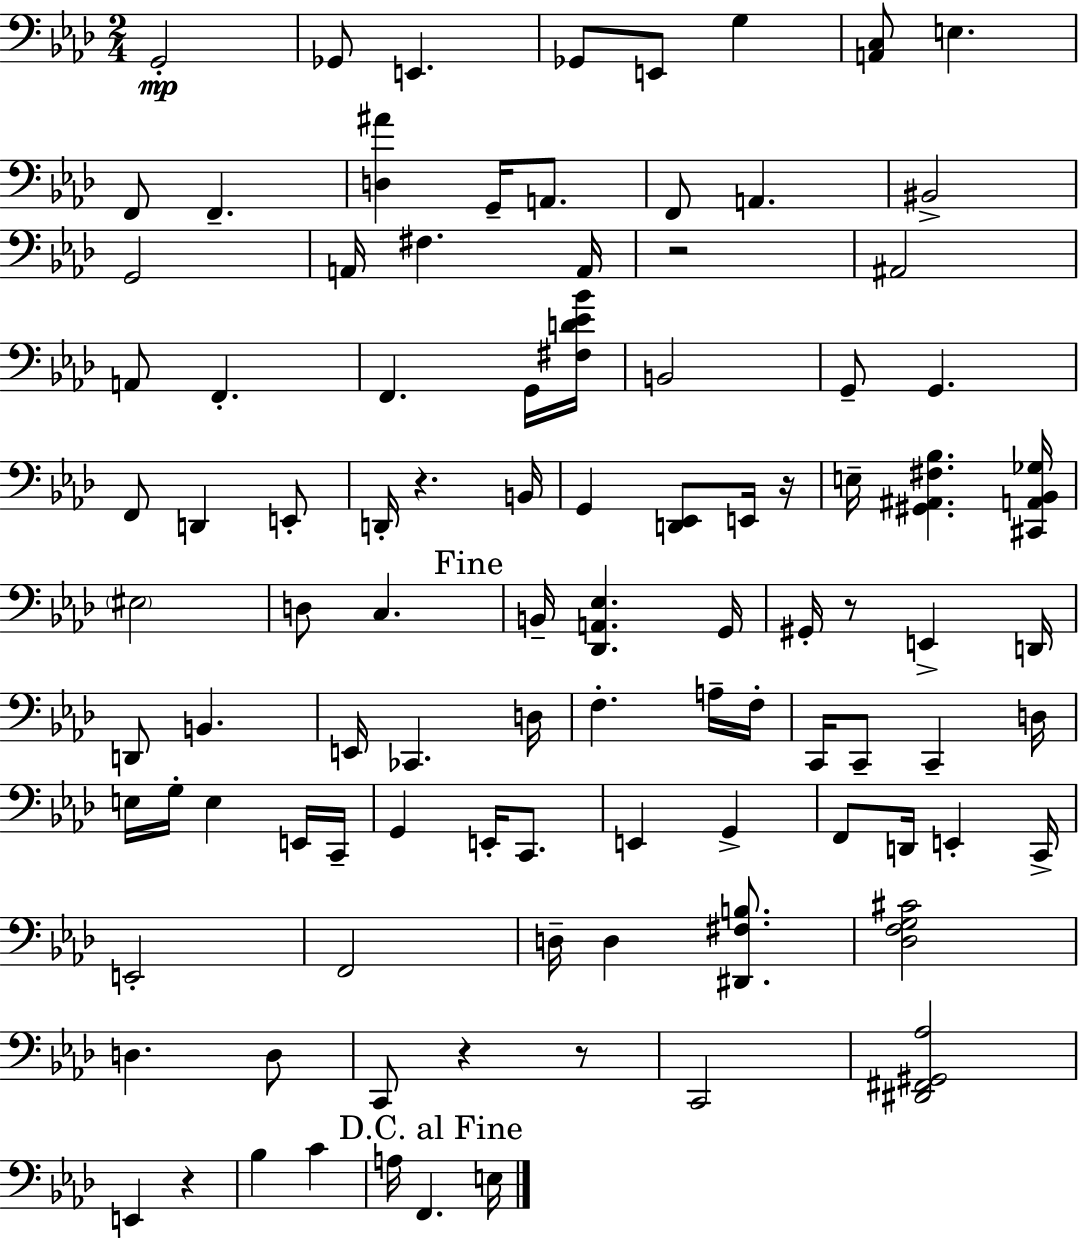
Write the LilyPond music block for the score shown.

{
  \clef bass
  \numericTimeSignature
  \time 2/4
  \key f \minor
  g,2-.\mp | ges,8 e,4. | ges,8 e,8 g4 | <a, c>8 e4. | \break f,8 f,4.-- | <d ais'>4 g,16-- a,8. | f,8 a,4. | bis,2-> | \break g,2 | a,16 fis4. a,16 | r2 | ais,2 | \break a,8 f,4.-. | f,4. g,16 <fis d' ees' bes'>16 | b,2 | g,8-- g,4. | \break f,8 d,4 e,8-. | d,16-. r4. b,16 | g,4 <d, ees,>8 e,16 r16 | e16-- <gis, ais, fis bes>4. <cis, a, bes, ges>16 | \break \parenthesize eis2 | d8 c4. | \once \override Score.RehearsalMark.break-visibility = #begin-of-line-invisible \once \override Score.RehearsalMark.self-alignment-X = #RIGHT \mark "Fine" b,16-- <des, a, ees>4. g,16 | gis,16-. r8 e,4-> d,16 | \break d,8 b,4. | e,16 ces,4. d16 | f4.-. a16-- f16-. | c,16 c,8-- c,4-- d16 | \break e16 g16-. e4 e,16 c,16-- | g,4 e,16-. c,8. | e,4 g,4-> | f,8 d,16 e,4-. c,16-> | \break e,2-. | f,2 | d16-- d4 <dis, fis b>8. | <des f g cis'>2 | \break d4. d8 | c,8 r4 r8 | c,2 | <dis, fis, gis, aes>2 | \break e,4 r4 | bes4 c'4 | a16 f,4. e16 | \once \override Score.RehearsalMark.break-visibility = #begin-of-line-invisible \once \override Score.RehearsalMark.self-alignment-X = #RIGHT \mark "D.C. al Fine" \bar "|."
}